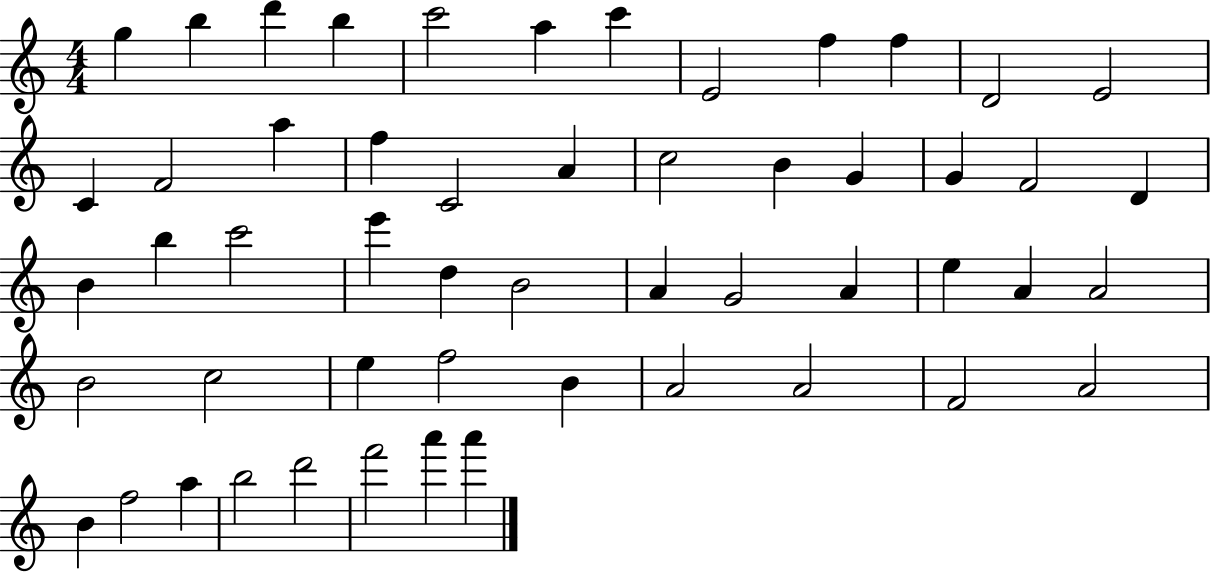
X:1
T:
M:4/4
L:1/8
K:C
g2 b2 d'2 b2 | c'4 a2 c'2 | E4 f2 f2 | D4 E4 |
C2 F4 a2 | f2 C4 A2 | c4 B2 G2 | G2 F4 D2 |
B2 b2 c'4 | e'2 d2 B4 | A2 G4 A2 | e2 A2 A4 |
B4 c4 | e2 f4 B2 | A4 A4 | F4 A4 |
B2 f4 a2 | b4 d'4 | f'4 a'2 a'2 |]